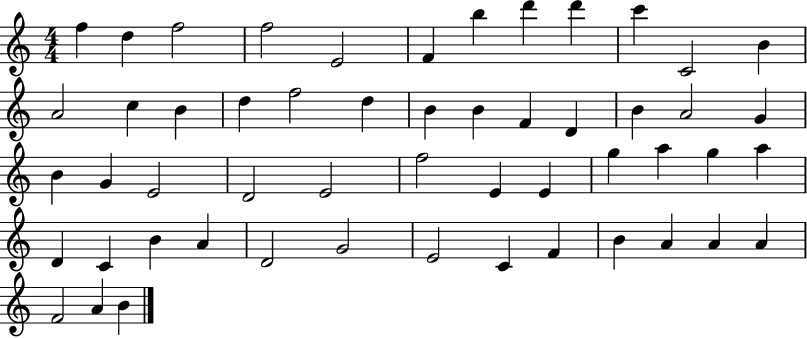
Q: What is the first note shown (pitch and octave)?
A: F5